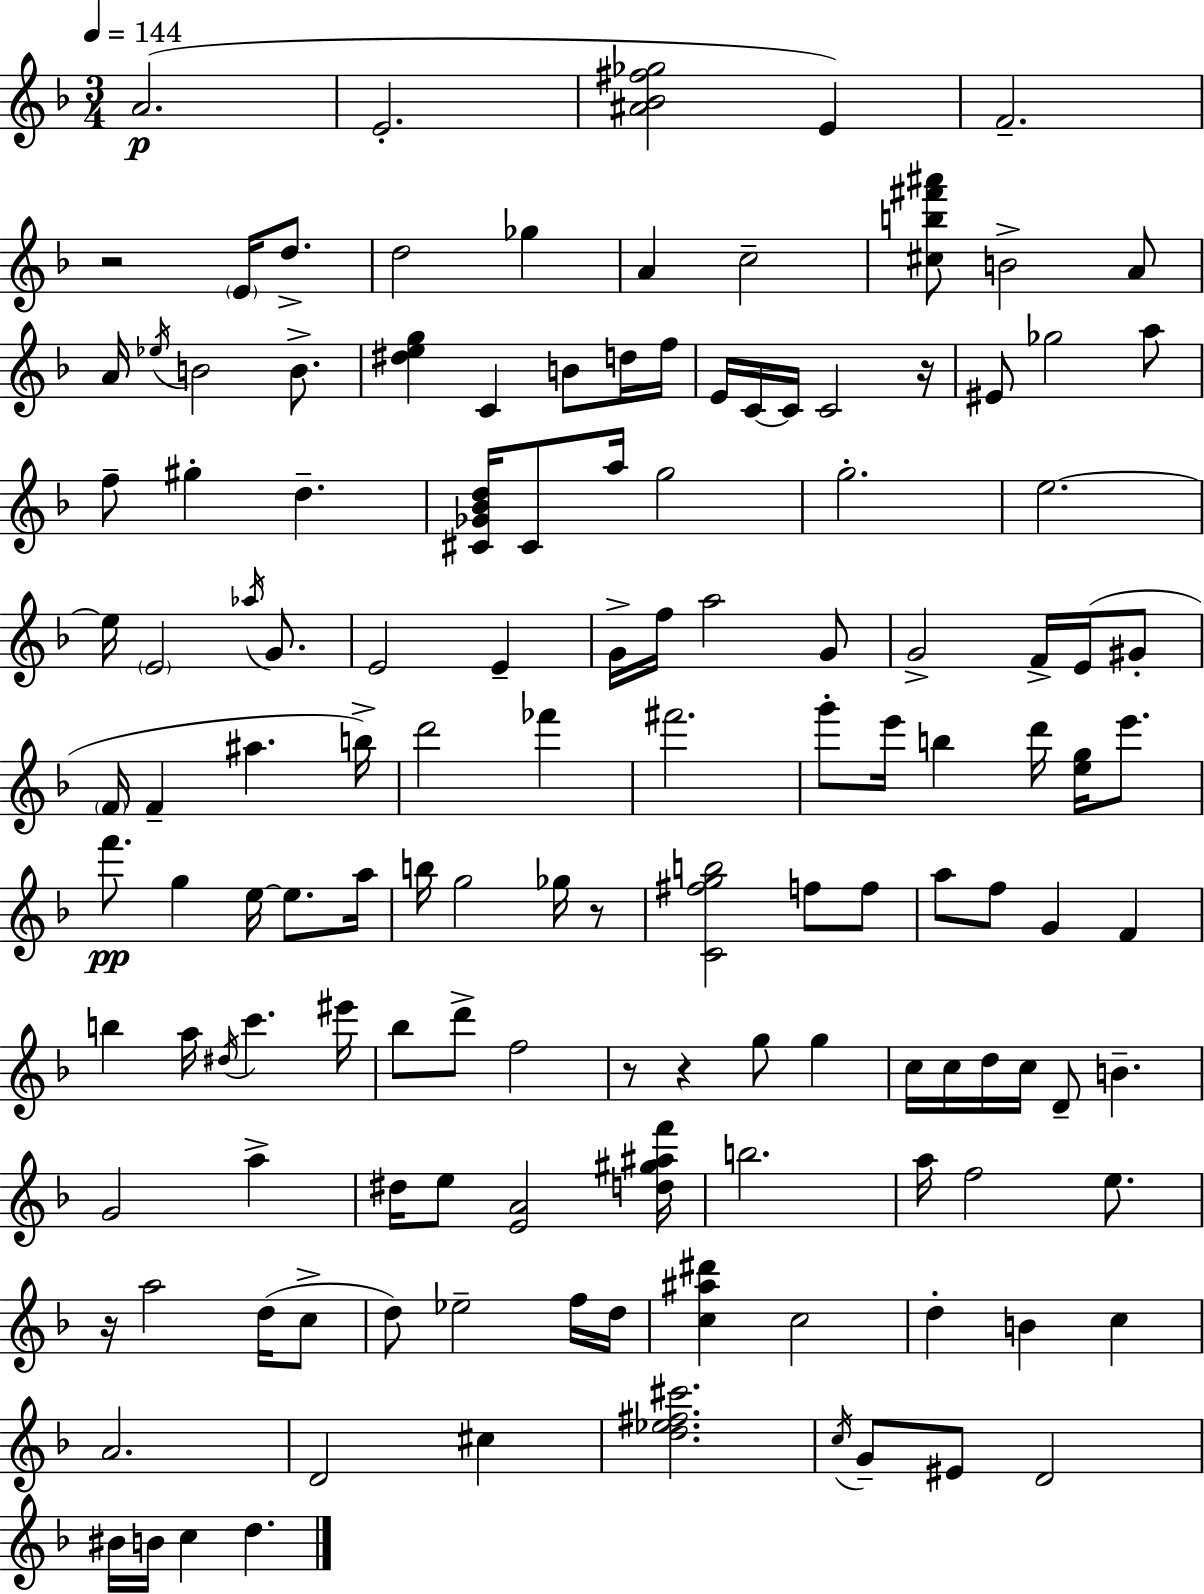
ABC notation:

X:1
T:
M:3/4
L:1/8
Q:1/4=144
K:F
(!p!A6 | .E6 | [^AB^f_g]4 E2) | !tenuto!F6 |
z4 E/2 !accent!d3/2 | d4 _g2 | A2 !tenuto!c4 | [^c=b^f'^a'] !accent!=B4 =A |
A/2 {/_e/2} =B4 !accent!=B3/2 | [^deg]2 C2 =B =d/2 f/2 | E/2 C/2- C/2 C4 z/2 | ^E _g4 a |
!tenuto!f .^g2 !tenuto!d3 | [^C_GBd]/2 ^C a/2 =g4 | .g6 | e6- |
e/2 E4 {/_a/2} G3/2 | E4 !tenuto!E2 | !accent!G/2 f/2 a4 G | !accent!G4 !accent!F/2 (E/2 .^G |
F/2 !tenuto!F2 ^a3 !accent!=b/2) | d'4 _f'2 | ^f'6 | .g' e'/2 =b2 d'/2 [eg]/2 e'3/2 |
!pp!f'3/2 g2 e/2- e3/2 a/2 | =b/2 g4 _g/2 z | [C^fg=b]4 =f =f | a f G2 F2 |
=b2 a/2 {/^d/2} c'3 ^e'/2 | b !accent!d' f4 | z z2 g g2 | c/2 c/2 d/2 c/2 !tenuto!D !tenuto!=B3 |
G4 !accent!a2 | ^d/2 e [EA]4 [=d^g^af']/2 | =b6 | a/2 f4 e3/2 |
z/2 a4 (d/2 !accent!c | d) !tenuto!_e4 f/2 d/2 | [c^a^d']2 c4 | .d2 =B2 c2 |
A6 | D4 ^c2 | [d_e^f^c']6 | {/c/2} !tenuto!G ^E D4 |
^B/2 =B/2 c2 d3 |]